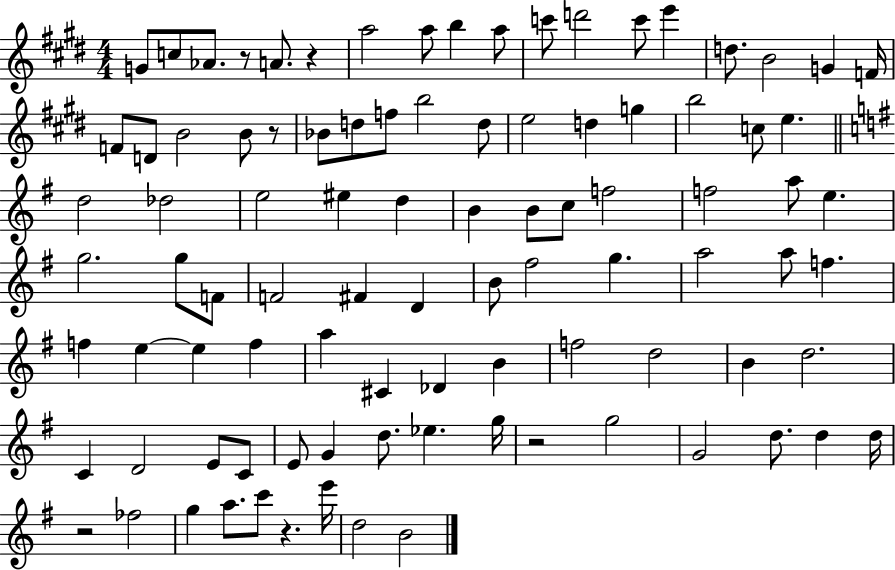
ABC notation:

X:1
T:
M:4/4
L:1/8
K:E
=G =c _A3/2 z =A3/2 z2 | a4 a b2 a | =c' =d'4 =c' e'2 | =d3/2 B4 =G2 =F/2 |
=F =D B4 B z | _B =d =f =b4 =d | e4 =d2 =g2 | b4 =c e3 ||
K:G
d4 _d4 | e4 ^e2 d2 | B2 B c =f4 | =f4 a e3 |
g6 g =F | =F4 ^F2 D2 | B f4 g3 | a4 a =f3 |
=f2 e2- e2 =f2 | a2 ^C2 _D2 B2 | =f4 d4 | B2 d6 |
C2 D4 E C | E G2 d3/2 _e3 g/2 | z4 g4 | G4 d3/2 d2 d/2 |
z4 _f4 | g2 a3/2 c' z3 e'/2 | d4 B4 |]